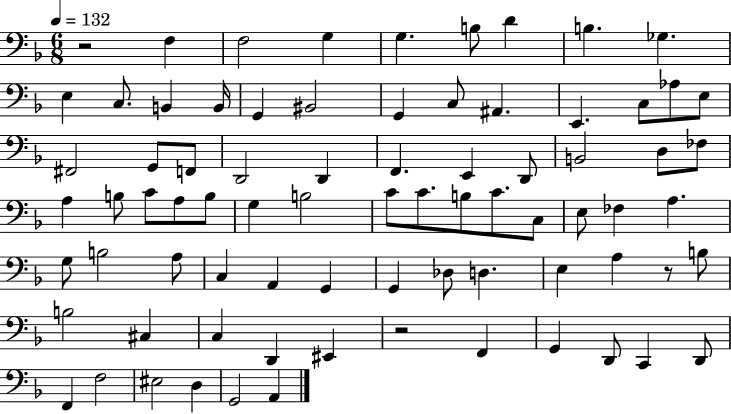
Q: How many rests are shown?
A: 3